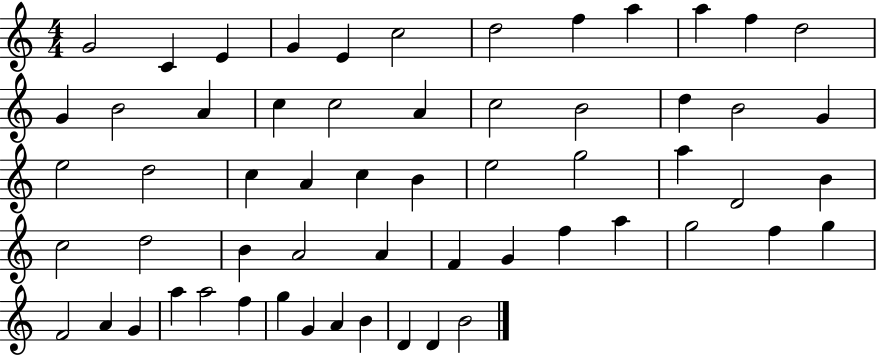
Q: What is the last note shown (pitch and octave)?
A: B4